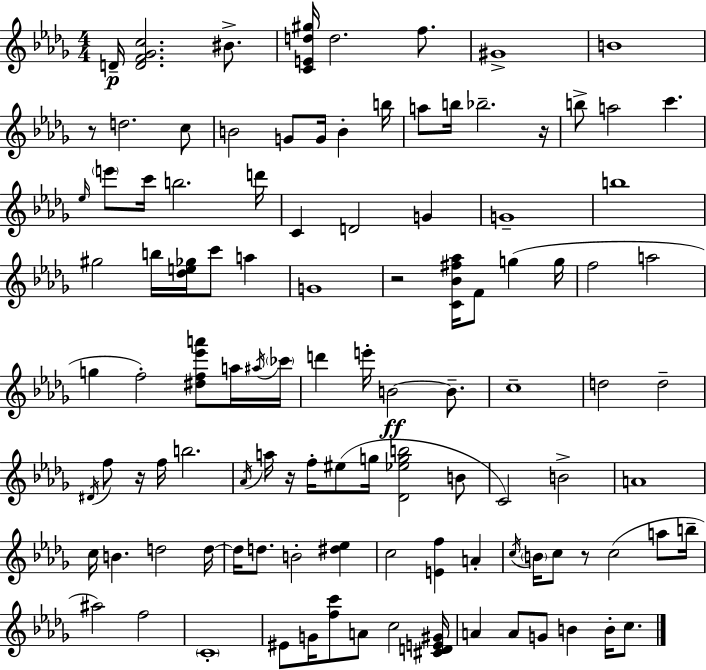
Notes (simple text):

D4/s [D4,F4,Gb4,C5]/h. B#4/e. [C4,E4,D5,G#5]/s D5/h. F5/e. G#4/w B4/w R/e D5/h. C5/e B4/h G4/e G4/s B4/q B5/s A5/e B5/s Bb5/h. R/s B5/e A5/h C6/q. {Eb5/s} E6/e C6/s B5/h. D6/s C4/q D4/h G4/q G4/w B5/w G#5/h B5/s [Db5,E5,Gb5]/s C6/e A5/q G4/w R/h [C4,Bb4,F#5,Ab5]/s F4/e G5/q G5/s F5/h A5/h G5/q F5/h [D#5,F5,Eb6,A6]/e A5/s {A#5/s} Cb6/s D6/q E6/s B4/h B4/e. C5/w D5/h D5/h {D#4/s} F5/e R/s F5/s B5/h. {Ab4/s} A5/s R/s F5/s E#5/e G5/s [Db4,Eb5,G5,B5]/h B4/e C4/h B4/h A4/w C5/s B4/q. D5/h D5/s D5/s D5/e. B4/h [D#5,Eb5]/q C5/h [E4,F5]/q A4/q {C5/s} B4/s C5/e R/e C5/h A5/e B5/s A#5/h F5/h C4/w E#4/e G4/s [F5,C6]/e A4/e C5/h [C#4,D4,E4,G#4]/s A4/q A4/e G4/e B4/q B4/s C5/e.